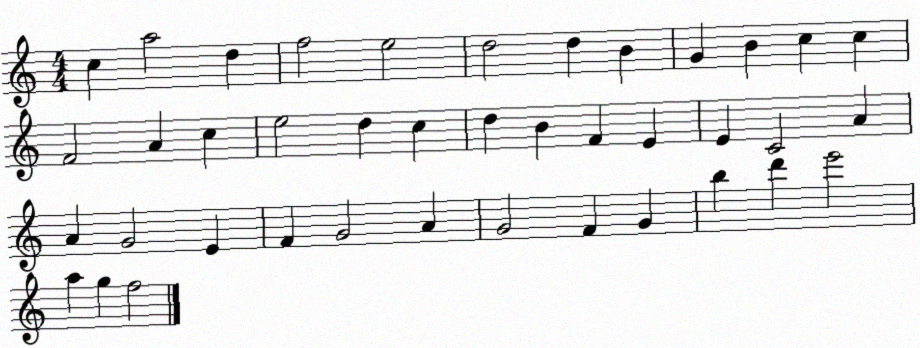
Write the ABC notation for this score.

X:1
T:
M:4/4
L:1/8
K:C
c2 a4 d2 | f4 e4 | d4 d2 B2 | G2 B2 c2 c2 |
F4 A2 c2 | e4 d2 c2 | d2 B2 F2 E2 | E2 C4 A2 |
A2 G4 E2 | F2 G4 A2 | G4 F2 G2 | b2 d'2 e'4 |
a2 g2 f4 |]